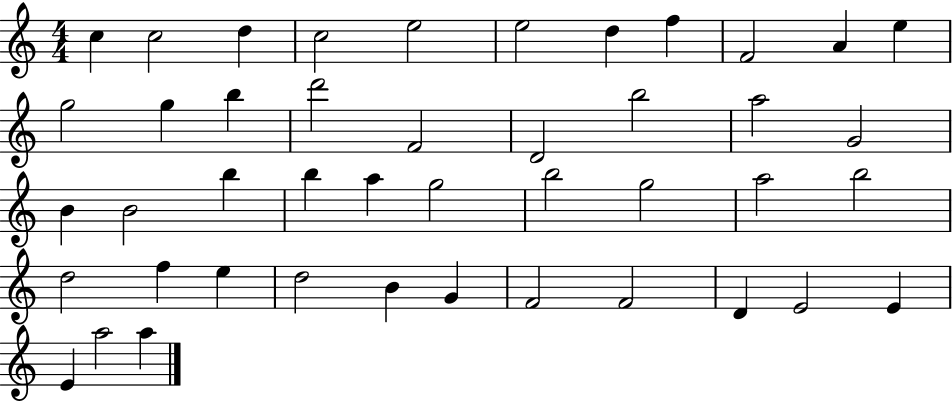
C5/q C5/h D5/q C5/h E5/h E5/h D5/q F5/q F4/h A4/q E5/q G5/h G5/q B5/q D6/h F4/h D4/h B5/h A5/h G4/h B4/q B4/h B5/q B5/q A5/q G5/h B5/h G5/h A5/h B5/h D5/h F5/q E5/q D5/h B4/q G4/q F4/h F4/h D4/q E4/h E4/q E4/q A5/h A5/q